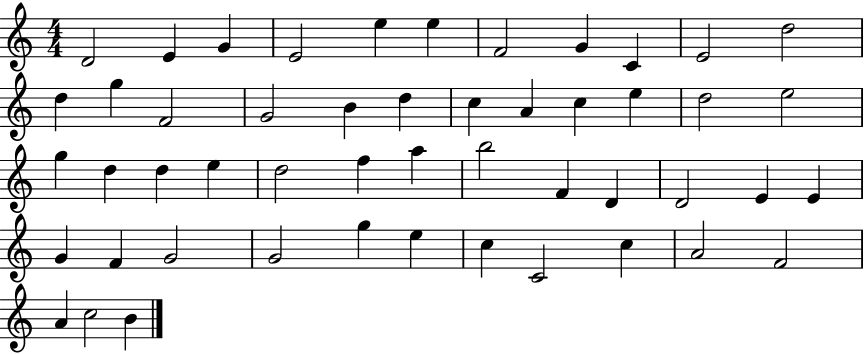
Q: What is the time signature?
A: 4/4